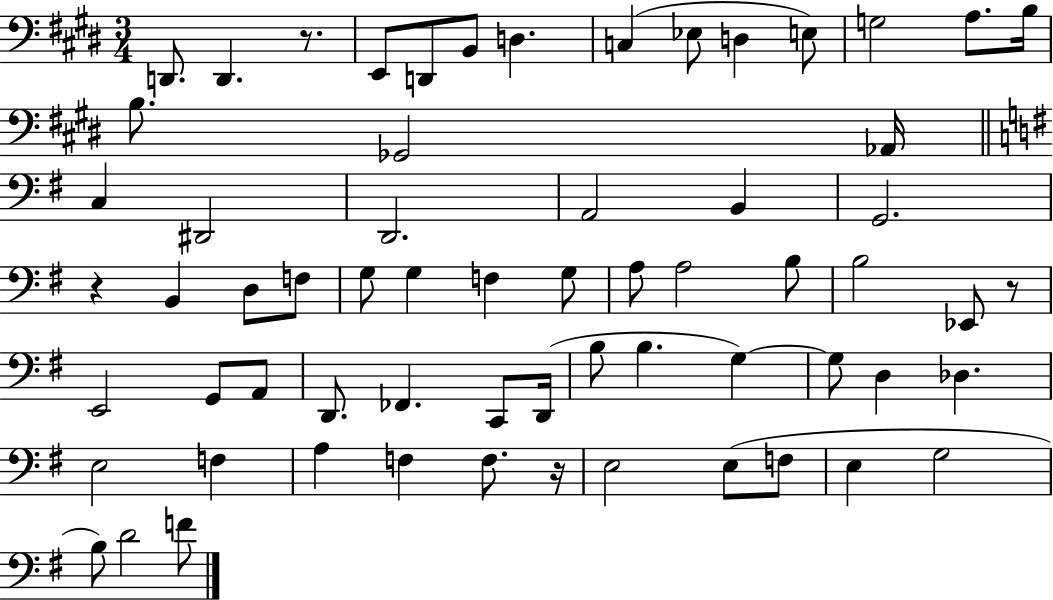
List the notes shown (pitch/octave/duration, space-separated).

D2/e. D2/q. R/e. E2/e D2/e B2/e D3/q. C3/q Eb3/e D3/q E3/e G3/h A3/e. B3/s B3/e. Gb2/h Ab2/s C3/q D#2/h D2/h. A2/h B2/q G2/h. R/q B2/q D3/e F3/e G3/e G3/q F3/q G3/e A3/e A3/h B3/e B3/h Eb2/e R/e E2/h G2/e A2/e D2/e. Fb2/q. C2/e D2/s B3/e B3/q. G3/q G3/e D3/q Db3/q. E3/h F3/q A3/q F3/q F3/e. R/s E3/h E3/e F3/e E3/q G3/h B3/e D4/h F4/e